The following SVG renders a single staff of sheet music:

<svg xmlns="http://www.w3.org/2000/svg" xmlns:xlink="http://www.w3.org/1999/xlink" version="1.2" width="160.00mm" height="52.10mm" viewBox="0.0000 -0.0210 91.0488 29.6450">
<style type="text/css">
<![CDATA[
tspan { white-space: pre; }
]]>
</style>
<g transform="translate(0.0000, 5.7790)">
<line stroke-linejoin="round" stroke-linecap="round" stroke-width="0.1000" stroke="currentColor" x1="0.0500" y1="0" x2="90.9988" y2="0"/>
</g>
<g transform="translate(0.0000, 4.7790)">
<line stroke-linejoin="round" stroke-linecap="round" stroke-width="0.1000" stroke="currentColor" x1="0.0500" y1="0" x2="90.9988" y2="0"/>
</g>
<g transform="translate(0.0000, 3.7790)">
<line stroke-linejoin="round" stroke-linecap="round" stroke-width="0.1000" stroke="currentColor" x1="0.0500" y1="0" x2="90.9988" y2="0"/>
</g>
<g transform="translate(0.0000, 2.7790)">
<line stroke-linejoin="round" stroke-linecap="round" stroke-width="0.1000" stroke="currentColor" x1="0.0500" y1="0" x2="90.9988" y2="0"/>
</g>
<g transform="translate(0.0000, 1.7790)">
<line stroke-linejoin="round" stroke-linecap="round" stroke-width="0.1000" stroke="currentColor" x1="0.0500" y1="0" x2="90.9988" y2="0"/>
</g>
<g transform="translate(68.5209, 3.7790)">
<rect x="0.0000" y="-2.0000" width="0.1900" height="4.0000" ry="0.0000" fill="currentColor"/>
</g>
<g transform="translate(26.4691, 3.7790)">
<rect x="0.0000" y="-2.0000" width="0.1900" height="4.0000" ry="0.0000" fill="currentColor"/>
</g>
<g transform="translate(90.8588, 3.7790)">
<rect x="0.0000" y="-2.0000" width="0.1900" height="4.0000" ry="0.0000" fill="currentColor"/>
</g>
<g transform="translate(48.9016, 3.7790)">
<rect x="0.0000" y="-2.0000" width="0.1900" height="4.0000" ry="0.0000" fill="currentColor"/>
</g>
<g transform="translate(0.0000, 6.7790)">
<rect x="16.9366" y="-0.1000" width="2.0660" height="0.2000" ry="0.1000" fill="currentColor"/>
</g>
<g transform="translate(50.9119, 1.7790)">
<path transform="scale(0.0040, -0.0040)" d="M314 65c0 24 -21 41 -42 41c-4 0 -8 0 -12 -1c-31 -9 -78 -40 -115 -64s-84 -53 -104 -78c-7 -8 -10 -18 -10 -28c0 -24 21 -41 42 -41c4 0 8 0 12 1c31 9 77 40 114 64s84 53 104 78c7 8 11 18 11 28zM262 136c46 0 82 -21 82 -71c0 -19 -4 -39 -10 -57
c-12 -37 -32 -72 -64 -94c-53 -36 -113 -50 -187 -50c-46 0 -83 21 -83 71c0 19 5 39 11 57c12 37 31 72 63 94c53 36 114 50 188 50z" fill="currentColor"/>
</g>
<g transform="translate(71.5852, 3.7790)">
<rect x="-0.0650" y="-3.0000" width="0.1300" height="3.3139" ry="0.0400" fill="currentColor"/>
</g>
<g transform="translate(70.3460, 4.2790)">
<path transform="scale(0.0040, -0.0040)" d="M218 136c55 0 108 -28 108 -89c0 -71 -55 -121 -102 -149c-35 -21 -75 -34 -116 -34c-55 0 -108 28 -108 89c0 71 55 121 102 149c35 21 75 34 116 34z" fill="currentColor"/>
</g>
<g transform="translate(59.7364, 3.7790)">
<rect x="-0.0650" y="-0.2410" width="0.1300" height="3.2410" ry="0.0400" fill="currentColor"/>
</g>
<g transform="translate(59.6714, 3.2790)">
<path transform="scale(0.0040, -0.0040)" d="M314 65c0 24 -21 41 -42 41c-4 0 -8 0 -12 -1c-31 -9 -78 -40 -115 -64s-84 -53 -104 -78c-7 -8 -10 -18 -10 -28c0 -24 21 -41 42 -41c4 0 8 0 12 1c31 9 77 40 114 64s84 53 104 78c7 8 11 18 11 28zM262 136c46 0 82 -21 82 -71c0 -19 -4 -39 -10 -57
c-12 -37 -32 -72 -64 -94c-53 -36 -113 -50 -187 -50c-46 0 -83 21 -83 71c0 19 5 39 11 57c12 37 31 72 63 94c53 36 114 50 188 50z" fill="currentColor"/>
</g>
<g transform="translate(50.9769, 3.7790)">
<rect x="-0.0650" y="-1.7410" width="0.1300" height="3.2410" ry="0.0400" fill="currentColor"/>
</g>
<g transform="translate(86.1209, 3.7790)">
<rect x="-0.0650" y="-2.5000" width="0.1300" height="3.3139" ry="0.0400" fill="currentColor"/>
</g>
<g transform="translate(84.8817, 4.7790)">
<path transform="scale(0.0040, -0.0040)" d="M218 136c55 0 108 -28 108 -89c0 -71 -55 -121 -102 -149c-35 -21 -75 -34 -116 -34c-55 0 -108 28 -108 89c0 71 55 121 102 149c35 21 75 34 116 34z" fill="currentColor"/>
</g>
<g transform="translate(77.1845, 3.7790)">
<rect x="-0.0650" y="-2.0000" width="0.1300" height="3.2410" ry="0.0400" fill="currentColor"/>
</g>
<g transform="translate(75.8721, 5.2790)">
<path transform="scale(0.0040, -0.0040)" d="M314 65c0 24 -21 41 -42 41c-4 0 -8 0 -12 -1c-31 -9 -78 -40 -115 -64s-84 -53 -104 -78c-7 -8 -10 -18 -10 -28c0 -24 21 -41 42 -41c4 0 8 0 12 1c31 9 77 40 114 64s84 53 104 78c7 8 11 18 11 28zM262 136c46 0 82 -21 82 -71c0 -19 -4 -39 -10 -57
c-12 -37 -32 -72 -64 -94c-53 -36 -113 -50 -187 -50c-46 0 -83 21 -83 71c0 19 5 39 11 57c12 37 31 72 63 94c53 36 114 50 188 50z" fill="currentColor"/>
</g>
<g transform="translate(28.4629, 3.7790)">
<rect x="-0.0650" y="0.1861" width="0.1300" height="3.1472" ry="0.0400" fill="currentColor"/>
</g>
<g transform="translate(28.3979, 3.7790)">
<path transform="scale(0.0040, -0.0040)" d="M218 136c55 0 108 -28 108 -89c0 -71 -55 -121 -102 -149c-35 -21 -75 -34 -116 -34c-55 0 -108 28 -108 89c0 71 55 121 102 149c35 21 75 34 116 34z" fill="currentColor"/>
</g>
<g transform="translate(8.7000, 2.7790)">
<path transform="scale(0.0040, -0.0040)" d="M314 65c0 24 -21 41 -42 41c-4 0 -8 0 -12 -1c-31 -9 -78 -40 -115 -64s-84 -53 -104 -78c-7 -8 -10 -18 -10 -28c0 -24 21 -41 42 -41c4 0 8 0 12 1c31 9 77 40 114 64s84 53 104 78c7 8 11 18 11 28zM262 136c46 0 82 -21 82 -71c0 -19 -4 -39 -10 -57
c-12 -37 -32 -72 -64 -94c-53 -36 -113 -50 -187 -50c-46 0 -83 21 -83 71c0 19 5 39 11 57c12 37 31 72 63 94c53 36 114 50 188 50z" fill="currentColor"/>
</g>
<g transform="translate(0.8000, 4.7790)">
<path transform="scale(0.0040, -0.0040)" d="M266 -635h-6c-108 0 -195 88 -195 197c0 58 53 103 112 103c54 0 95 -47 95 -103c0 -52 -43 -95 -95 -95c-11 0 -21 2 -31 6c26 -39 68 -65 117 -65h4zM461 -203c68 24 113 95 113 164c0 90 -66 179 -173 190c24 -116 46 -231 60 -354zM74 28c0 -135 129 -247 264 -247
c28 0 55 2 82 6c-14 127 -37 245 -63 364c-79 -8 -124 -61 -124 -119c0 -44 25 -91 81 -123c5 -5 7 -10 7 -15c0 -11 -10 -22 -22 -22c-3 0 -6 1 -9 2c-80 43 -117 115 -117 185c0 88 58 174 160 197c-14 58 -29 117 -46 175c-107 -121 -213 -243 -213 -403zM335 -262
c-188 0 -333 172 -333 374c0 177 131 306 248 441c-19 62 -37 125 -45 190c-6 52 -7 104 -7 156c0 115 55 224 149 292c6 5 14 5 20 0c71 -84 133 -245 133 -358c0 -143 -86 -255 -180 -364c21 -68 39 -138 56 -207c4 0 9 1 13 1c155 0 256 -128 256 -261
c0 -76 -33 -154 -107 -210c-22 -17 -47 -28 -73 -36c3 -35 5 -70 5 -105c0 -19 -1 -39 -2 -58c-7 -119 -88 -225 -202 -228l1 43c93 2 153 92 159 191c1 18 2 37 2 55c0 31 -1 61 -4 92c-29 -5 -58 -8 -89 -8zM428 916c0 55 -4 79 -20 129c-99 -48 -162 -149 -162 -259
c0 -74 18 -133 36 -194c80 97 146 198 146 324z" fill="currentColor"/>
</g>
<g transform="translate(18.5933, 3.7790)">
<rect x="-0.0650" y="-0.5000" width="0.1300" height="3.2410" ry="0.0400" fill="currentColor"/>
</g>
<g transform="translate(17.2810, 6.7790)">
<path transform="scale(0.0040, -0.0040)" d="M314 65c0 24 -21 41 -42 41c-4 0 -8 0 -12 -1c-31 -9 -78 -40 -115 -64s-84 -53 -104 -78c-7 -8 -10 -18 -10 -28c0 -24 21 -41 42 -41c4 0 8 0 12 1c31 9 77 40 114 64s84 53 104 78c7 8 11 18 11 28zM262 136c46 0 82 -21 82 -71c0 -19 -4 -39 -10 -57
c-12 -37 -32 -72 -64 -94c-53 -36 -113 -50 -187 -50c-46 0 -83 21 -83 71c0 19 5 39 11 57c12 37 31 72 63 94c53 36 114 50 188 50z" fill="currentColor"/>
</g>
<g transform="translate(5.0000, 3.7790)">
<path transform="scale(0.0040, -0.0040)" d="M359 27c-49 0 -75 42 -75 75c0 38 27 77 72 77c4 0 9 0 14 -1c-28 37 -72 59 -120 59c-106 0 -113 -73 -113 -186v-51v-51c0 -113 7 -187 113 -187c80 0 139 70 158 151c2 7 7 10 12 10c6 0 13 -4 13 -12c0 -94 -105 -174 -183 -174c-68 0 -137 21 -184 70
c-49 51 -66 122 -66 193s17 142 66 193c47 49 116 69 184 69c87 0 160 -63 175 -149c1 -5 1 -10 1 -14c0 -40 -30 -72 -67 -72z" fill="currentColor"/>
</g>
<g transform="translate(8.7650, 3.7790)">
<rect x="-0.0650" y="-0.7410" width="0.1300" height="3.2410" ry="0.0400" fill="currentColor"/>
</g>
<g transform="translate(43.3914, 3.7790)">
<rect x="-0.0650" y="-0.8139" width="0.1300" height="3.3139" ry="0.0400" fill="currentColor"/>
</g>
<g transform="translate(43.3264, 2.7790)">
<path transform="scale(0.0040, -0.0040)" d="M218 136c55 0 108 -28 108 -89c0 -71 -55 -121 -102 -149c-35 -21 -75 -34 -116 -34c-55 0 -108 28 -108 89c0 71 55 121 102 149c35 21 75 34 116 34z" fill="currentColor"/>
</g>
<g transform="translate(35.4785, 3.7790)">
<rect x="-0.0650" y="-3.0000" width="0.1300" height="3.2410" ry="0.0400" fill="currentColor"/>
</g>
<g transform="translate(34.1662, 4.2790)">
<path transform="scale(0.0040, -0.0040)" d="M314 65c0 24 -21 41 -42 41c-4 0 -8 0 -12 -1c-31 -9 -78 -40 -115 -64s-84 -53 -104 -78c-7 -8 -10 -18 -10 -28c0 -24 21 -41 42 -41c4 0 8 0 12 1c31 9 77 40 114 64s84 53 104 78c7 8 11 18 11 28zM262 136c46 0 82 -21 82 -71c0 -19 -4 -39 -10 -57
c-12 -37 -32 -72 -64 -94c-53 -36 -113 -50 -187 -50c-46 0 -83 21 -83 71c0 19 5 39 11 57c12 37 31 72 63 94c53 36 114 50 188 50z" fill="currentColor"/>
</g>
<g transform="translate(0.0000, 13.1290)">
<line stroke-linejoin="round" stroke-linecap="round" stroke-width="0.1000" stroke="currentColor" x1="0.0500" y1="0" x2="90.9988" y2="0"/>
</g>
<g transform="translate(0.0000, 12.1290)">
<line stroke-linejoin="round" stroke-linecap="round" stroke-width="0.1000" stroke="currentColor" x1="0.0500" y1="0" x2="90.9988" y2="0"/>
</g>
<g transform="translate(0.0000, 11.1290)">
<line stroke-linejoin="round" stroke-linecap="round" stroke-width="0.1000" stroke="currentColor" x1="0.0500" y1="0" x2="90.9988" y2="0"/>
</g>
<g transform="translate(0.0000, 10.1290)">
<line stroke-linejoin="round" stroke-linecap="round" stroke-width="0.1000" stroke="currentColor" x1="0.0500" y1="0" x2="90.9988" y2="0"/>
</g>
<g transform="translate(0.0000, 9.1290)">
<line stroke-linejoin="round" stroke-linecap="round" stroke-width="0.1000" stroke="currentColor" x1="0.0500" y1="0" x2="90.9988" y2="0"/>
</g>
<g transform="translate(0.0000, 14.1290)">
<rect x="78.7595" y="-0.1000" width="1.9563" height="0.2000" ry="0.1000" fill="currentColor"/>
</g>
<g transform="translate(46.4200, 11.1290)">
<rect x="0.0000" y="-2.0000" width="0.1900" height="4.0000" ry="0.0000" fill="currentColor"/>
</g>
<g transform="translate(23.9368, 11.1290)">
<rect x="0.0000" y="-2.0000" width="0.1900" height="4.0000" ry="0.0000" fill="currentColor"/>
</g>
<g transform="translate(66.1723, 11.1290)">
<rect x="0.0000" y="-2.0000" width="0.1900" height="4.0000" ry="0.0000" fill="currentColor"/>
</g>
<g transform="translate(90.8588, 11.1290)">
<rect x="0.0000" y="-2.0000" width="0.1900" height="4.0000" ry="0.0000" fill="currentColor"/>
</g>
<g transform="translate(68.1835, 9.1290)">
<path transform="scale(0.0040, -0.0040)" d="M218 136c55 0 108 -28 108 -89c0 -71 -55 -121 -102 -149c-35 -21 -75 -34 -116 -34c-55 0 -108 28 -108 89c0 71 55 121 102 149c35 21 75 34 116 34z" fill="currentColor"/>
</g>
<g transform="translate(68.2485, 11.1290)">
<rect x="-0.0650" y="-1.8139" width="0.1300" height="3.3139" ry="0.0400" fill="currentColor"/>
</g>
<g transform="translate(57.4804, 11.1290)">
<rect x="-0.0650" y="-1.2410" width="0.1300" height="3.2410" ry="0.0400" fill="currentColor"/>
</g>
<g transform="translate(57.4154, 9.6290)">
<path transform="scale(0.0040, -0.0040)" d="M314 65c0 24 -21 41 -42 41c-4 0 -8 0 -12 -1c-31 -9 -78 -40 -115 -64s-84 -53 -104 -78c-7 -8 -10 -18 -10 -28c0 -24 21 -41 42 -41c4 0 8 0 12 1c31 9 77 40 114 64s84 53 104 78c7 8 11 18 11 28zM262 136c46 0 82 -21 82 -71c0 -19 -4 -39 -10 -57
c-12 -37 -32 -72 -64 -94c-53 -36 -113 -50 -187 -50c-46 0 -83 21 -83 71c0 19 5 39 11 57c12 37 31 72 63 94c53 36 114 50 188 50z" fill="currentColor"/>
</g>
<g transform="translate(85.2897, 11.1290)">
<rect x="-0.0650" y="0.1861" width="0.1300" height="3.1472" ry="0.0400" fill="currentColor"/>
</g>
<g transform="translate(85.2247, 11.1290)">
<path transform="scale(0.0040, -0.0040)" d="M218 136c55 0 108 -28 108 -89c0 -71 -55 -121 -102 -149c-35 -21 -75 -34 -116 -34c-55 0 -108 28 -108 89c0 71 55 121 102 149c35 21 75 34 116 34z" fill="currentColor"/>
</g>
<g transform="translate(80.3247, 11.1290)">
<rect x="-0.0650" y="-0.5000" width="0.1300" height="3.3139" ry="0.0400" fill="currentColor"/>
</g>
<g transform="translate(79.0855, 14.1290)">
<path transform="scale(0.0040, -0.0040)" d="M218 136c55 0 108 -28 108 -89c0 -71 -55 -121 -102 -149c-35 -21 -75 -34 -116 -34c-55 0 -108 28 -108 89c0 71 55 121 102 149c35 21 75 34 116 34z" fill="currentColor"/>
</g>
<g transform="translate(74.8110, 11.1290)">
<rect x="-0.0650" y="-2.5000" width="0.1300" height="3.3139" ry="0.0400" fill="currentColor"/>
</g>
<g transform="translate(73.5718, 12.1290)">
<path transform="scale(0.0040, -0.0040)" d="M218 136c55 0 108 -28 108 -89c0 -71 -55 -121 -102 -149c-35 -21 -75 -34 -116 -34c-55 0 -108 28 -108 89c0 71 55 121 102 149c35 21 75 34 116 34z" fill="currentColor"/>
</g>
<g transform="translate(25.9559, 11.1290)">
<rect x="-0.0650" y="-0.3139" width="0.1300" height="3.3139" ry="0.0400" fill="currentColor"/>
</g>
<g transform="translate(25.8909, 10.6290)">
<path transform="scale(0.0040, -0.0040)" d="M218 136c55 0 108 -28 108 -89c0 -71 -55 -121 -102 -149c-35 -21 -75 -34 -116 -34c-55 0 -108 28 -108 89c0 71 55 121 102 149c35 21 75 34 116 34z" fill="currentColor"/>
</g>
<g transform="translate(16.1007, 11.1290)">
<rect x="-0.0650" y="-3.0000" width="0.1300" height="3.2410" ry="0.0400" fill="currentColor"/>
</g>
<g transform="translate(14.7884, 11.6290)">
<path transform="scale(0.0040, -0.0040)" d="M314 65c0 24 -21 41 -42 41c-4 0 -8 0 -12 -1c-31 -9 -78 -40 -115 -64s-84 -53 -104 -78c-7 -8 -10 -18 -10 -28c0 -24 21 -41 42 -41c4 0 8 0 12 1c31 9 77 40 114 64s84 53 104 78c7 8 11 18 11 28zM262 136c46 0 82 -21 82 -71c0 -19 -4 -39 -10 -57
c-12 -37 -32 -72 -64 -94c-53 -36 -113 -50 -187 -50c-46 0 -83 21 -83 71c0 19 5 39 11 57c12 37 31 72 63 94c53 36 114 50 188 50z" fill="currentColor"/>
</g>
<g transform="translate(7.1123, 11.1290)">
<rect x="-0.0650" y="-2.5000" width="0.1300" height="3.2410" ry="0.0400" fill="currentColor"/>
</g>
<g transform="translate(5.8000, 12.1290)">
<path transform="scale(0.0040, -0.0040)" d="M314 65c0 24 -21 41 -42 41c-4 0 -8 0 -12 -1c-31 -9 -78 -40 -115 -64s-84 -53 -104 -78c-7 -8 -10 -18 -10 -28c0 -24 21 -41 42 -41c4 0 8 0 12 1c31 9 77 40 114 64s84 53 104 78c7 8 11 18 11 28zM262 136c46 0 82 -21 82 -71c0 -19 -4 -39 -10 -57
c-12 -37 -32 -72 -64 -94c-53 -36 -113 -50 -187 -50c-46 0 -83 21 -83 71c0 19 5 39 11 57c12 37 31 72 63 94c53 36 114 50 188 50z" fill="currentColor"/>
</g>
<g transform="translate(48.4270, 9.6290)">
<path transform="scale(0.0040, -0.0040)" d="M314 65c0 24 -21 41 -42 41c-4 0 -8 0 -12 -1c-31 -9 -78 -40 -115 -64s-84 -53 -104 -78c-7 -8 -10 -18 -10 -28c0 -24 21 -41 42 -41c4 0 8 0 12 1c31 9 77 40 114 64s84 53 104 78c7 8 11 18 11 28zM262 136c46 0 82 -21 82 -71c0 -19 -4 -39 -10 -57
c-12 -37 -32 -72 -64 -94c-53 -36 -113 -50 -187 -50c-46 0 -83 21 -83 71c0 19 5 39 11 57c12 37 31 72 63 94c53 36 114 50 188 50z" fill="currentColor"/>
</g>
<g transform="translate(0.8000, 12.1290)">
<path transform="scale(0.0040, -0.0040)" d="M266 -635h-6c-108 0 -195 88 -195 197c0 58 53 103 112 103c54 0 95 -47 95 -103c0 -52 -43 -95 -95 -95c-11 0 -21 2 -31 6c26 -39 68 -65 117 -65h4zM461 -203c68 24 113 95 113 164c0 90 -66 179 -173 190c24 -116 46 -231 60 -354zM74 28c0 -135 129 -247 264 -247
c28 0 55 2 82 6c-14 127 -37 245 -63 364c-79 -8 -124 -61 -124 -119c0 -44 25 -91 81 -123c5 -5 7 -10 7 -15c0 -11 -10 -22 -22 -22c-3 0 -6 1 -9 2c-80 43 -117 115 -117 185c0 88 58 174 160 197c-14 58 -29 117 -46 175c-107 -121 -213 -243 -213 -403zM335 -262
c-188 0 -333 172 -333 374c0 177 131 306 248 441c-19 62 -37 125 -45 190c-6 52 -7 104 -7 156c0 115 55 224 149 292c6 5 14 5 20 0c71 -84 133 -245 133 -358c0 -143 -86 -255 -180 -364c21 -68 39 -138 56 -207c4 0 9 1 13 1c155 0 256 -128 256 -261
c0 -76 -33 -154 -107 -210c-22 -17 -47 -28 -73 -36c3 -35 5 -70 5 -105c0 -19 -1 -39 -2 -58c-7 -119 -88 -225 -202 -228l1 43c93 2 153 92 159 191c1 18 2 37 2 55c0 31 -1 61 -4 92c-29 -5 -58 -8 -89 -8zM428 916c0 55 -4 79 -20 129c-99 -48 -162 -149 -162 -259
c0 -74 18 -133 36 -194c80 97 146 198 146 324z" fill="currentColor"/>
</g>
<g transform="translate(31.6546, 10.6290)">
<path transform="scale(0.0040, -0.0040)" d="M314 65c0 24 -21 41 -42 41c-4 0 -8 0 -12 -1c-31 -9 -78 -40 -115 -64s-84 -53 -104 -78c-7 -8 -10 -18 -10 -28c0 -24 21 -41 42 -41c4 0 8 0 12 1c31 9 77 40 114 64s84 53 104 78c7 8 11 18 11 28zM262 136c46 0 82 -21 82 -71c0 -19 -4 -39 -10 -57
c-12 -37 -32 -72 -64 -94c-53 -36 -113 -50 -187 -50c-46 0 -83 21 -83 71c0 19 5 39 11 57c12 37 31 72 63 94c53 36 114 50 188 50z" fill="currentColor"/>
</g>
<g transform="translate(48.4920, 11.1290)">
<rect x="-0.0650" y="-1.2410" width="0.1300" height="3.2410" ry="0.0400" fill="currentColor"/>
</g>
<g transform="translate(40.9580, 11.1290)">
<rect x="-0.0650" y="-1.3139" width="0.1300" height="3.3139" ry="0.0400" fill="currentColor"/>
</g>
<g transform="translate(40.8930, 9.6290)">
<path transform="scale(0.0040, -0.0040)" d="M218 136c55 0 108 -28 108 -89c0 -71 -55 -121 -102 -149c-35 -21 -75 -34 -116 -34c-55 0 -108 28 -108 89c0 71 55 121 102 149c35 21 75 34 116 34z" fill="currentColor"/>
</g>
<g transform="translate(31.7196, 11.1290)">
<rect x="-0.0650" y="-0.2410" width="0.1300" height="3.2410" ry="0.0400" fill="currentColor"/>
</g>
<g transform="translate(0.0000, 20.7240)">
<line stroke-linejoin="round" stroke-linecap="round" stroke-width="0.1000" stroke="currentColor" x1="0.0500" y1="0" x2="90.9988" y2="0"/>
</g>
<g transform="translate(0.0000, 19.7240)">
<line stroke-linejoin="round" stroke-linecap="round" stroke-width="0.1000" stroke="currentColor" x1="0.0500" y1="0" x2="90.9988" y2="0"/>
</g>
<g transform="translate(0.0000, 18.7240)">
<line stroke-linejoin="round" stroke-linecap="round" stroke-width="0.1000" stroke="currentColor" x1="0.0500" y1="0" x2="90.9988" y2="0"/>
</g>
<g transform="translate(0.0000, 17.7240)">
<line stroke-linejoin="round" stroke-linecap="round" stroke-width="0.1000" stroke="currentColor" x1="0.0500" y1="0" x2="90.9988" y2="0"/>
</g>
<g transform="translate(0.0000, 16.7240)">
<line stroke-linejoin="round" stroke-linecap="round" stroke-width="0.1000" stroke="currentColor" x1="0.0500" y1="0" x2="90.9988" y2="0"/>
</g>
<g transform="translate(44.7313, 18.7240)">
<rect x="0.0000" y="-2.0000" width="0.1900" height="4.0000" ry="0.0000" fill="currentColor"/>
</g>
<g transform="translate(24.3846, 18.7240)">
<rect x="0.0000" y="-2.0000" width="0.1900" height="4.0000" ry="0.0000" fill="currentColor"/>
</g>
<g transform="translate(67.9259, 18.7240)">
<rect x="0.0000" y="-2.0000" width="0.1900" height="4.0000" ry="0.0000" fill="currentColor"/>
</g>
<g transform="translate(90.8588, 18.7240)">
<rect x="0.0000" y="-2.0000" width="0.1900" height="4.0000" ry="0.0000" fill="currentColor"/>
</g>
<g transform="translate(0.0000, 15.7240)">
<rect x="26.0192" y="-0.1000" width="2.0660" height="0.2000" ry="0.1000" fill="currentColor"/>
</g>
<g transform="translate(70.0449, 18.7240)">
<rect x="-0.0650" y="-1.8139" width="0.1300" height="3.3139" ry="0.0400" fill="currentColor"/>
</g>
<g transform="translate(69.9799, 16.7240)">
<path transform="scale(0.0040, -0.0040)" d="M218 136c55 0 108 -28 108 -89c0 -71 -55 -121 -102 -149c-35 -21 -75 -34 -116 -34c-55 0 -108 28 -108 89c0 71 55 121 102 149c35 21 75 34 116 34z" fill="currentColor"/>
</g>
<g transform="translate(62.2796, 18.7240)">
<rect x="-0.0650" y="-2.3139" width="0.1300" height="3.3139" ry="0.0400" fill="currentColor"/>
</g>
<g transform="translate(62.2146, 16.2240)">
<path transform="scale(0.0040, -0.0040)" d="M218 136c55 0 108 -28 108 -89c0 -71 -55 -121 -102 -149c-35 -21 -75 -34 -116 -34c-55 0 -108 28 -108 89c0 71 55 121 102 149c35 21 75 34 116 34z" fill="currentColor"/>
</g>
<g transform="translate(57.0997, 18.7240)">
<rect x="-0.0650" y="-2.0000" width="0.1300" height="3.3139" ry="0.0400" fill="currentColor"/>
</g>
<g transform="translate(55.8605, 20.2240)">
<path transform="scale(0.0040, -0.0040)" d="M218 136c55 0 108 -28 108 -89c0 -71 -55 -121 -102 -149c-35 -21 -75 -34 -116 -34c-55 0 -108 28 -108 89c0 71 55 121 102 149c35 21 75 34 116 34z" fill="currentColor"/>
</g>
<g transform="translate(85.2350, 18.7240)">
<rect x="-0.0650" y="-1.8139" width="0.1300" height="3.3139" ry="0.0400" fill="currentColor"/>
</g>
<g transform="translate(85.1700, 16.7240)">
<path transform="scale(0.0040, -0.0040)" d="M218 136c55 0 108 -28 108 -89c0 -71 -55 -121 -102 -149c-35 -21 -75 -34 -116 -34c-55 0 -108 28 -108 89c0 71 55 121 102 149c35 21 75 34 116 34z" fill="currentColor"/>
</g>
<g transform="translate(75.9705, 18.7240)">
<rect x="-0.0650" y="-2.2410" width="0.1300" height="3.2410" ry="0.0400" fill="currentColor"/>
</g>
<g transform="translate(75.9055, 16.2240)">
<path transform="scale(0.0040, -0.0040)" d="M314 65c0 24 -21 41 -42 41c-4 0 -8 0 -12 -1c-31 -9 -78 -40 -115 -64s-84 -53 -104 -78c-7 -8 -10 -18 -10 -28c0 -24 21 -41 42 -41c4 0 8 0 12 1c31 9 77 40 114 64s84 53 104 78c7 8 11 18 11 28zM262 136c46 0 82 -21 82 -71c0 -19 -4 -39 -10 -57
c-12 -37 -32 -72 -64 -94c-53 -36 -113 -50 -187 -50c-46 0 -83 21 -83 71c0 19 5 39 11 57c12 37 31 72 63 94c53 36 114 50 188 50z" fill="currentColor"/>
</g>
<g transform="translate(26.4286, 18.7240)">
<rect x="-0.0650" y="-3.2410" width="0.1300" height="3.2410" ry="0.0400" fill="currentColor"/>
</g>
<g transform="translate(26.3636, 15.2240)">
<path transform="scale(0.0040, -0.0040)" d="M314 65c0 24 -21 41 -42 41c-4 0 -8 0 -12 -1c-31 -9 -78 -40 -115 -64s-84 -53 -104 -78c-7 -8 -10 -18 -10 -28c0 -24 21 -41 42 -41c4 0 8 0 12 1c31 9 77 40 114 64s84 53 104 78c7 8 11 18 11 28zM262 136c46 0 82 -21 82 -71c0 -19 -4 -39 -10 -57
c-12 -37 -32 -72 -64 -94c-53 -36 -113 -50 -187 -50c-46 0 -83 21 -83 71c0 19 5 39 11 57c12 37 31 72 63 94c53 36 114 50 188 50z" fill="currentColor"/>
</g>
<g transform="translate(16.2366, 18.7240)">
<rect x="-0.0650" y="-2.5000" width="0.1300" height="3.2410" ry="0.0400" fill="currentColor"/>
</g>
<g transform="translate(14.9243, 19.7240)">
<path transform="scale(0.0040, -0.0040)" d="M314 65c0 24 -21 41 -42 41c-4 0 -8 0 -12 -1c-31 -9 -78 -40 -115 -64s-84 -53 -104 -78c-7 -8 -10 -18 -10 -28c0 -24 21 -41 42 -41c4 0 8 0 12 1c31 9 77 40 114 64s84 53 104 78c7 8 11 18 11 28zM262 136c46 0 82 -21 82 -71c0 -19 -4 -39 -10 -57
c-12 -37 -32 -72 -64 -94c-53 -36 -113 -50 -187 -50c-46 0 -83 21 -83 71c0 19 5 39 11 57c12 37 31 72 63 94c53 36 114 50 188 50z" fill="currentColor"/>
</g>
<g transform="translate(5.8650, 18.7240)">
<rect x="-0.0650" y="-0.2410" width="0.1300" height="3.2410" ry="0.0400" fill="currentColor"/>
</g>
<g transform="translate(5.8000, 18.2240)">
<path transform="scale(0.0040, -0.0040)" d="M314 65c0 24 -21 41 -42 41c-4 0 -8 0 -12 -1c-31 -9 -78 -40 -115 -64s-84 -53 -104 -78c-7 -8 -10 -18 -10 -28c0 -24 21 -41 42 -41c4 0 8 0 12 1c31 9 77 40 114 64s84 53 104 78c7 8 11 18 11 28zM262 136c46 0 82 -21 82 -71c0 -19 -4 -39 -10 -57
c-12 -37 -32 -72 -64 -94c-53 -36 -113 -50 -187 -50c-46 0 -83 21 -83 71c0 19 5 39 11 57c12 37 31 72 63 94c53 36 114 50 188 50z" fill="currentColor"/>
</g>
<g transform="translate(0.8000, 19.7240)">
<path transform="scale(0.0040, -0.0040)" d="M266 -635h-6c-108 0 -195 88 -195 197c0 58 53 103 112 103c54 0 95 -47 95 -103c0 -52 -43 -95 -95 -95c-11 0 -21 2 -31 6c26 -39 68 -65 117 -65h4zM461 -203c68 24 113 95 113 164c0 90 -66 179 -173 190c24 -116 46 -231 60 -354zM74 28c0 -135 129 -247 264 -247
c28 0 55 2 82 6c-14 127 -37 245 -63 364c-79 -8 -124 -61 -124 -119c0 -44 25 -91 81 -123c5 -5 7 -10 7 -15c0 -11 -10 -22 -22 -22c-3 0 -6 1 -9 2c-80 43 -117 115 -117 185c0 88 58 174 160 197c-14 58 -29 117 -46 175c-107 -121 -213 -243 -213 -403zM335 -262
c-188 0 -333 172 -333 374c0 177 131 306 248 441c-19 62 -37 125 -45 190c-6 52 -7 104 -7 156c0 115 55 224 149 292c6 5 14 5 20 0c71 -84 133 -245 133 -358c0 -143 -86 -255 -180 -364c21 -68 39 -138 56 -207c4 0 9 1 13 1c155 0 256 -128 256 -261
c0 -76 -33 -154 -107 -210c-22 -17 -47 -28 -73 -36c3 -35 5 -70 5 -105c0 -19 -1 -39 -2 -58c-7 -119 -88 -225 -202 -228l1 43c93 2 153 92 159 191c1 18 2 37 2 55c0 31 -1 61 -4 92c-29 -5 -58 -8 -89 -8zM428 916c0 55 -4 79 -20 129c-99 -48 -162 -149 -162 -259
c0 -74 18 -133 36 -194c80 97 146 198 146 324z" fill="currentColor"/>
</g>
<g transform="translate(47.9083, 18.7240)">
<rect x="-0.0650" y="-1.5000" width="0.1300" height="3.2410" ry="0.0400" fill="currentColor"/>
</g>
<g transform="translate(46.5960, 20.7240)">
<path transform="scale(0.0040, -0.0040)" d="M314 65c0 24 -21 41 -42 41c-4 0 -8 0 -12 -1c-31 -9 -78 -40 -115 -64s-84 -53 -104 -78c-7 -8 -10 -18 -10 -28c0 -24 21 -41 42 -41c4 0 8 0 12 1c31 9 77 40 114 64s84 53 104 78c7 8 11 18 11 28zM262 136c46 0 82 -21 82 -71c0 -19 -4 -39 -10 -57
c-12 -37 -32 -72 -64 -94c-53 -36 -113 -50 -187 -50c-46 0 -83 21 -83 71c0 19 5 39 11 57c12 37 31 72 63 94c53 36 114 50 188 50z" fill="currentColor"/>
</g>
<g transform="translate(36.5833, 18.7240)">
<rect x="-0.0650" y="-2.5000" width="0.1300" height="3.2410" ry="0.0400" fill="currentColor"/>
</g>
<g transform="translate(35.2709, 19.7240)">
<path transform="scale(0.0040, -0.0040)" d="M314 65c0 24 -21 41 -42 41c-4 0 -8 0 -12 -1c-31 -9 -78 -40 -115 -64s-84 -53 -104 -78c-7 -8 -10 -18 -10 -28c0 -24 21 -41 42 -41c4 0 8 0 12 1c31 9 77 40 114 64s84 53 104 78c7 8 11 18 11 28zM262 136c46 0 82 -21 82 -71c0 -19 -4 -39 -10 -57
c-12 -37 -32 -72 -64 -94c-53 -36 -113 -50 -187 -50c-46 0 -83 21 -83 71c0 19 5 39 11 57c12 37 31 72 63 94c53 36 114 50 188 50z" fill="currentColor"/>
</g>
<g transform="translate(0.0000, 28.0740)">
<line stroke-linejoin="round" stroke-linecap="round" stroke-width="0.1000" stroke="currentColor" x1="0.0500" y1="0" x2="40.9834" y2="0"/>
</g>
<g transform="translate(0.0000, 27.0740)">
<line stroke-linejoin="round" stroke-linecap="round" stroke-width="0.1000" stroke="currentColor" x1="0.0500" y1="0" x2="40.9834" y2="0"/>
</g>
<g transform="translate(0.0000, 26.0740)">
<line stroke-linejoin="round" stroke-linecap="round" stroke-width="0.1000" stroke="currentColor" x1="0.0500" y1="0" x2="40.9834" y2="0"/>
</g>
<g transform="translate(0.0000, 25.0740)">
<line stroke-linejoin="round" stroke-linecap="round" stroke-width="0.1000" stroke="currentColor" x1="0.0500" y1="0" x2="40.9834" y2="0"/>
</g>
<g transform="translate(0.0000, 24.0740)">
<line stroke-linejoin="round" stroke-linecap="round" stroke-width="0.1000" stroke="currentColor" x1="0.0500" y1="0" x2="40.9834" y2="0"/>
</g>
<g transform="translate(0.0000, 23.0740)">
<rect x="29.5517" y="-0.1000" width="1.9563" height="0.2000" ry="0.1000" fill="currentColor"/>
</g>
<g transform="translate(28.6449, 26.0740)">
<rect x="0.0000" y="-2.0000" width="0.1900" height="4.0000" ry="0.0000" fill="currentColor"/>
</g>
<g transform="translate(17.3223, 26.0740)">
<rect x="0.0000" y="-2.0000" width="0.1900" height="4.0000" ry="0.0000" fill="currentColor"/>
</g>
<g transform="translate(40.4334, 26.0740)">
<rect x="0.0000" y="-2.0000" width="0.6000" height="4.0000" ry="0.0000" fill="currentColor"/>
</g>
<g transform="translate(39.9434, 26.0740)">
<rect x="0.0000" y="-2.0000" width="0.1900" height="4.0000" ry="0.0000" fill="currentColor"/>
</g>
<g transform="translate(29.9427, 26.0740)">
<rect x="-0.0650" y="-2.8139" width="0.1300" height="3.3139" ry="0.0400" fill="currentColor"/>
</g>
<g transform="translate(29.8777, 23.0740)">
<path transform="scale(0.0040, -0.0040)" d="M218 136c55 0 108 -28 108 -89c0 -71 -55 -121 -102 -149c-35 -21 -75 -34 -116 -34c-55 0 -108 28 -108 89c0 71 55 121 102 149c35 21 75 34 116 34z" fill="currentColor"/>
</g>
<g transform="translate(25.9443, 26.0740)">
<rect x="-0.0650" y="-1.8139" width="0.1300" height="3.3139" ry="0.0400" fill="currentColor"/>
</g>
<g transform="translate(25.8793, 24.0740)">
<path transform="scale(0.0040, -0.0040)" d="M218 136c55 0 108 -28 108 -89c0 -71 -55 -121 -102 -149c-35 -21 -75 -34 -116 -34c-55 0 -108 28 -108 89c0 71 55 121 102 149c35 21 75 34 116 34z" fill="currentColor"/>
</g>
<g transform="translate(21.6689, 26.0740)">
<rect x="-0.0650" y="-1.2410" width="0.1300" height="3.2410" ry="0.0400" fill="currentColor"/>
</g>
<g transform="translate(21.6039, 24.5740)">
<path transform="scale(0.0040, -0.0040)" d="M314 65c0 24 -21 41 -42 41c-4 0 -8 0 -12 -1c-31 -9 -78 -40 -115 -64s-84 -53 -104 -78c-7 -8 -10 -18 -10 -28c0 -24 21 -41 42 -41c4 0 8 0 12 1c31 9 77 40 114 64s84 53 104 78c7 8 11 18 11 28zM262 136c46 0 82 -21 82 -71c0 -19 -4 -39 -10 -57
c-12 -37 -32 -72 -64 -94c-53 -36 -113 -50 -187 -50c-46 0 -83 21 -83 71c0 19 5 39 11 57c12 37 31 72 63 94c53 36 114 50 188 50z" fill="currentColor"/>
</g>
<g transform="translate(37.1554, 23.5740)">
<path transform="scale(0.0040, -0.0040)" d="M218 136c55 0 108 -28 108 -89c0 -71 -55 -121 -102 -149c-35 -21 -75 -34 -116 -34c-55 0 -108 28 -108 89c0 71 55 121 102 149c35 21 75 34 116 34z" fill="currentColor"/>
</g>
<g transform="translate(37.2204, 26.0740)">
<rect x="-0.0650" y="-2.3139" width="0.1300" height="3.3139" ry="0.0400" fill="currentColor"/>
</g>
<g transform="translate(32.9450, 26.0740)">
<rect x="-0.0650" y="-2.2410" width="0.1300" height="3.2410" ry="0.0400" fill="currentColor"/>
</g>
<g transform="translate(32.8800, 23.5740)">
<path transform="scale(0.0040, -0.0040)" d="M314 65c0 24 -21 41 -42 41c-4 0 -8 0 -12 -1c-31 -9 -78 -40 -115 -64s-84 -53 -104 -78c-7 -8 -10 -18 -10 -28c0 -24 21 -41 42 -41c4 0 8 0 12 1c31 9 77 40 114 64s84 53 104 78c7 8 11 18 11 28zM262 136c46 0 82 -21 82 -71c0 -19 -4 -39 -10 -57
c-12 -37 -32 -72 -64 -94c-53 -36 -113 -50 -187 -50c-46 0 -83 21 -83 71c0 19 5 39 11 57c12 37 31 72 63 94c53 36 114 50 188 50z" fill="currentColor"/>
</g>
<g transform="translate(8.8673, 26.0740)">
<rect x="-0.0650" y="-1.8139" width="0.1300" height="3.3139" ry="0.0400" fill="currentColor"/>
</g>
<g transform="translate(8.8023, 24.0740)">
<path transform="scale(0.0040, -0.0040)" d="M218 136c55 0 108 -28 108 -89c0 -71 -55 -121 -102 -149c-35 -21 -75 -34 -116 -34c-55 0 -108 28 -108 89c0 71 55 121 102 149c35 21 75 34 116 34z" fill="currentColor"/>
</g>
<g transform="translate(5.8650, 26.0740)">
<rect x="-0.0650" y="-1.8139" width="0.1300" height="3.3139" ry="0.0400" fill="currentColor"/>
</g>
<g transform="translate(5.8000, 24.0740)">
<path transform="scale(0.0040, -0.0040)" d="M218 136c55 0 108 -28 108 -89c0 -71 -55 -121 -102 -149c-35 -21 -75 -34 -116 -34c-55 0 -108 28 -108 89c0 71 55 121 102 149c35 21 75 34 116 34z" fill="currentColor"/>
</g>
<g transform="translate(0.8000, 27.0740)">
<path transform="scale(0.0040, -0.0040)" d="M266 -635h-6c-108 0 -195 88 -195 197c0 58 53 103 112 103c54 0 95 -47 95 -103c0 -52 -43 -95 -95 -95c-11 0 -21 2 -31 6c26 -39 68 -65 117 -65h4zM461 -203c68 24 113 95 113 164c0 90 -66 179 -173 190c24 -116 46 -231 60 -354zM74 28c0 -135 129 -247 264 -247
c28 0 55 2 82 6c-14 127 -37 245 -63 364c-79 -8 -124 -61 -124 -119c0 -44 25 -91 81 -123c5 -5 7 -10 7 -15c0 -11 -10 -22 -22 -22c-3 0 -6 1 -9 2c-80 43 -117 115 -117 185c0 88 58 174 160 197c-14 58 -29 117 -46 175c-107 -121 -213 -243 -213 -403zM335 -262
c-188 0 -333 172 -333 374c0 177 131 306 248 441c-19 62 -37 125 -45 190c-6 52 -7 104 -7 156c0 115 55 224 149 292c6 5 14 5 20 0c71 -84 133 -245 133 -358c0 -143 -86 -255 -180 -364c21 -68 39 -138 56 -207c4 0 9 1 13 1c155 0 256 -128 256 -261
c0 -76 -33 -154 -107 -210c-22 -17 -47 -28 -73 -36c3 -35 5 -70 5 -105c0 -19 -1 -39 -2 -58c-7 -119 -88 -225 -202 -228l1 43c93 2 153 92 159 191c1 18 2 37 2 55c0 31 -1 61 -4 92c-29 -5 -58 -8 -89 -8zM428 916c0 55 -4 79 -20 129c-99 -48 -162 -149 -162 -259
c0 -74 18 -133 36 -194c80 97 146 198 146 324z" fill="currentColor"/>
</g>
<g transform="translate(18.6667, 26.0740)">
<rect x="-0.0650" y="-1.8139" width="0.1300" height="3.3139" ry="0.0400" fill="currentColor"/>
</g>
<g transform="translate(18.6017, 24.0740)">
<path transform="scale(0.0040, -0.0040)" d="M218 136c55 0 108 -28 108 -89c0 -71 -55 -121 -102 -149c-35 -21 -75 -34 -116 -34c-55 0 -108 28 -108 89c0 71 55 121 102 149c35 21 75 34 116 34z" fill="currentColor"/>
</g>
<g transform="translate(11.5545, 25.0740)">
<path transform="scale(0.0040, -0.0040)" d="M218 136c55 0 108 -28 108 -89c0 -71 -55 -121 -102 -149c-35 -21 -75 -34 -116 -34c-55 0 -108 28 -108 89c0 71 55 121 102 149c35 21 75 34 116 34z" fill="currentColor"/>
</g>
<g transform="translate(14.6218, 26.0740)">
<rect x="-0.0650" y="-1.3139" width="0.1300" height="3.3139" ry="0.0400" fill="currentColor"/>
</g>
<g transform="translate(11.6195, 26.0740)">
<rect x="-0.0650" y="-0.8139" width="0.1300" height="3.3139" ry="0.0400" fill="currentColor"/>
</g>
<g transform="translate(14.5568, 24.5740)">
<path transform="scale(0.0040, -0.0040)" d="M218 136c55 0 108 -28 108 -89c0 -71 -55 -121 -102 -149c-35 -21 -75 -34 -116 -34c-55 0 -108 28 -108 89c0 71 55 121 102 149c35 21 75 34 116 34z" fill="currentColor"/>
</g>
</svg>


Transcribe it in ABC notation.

X:1
T:
M:C
L:1/8
K:C
d4 C4 | B2 A4 d2 | f4 c4 | A2 F4 G2 |
G4 A4 | c2 c4 e2 | e4 e4 | f2 G2 C2 B2 |
c4 G4 | b4 G4 | E4 F2 g2 | f2 g4 f2 |
f2 f2 d2 e2 | f2 e4 f2 | a2 g4 g2 |]